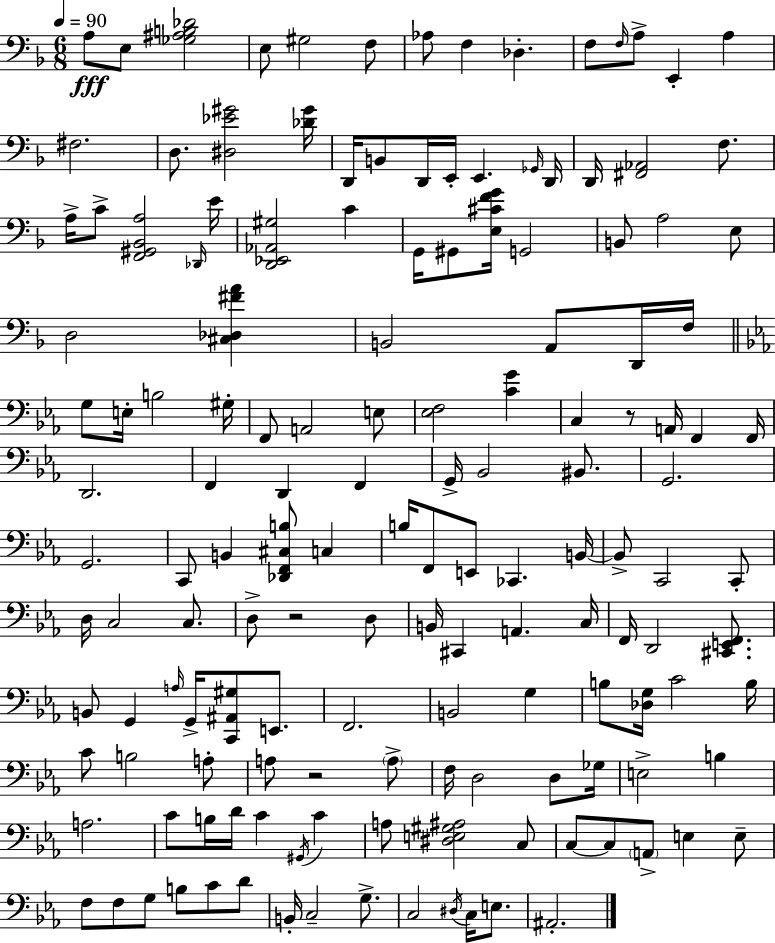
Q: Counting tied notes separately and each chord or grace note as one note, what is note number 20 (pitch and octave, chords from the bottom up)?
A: B2